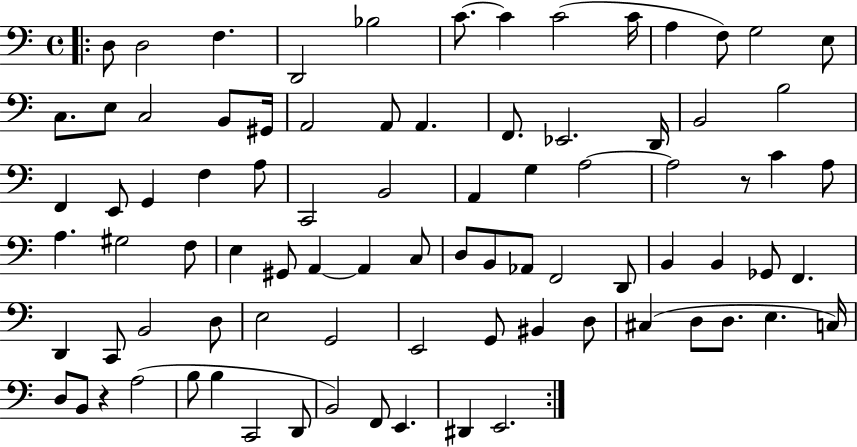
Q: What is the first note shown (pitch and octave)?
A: D3